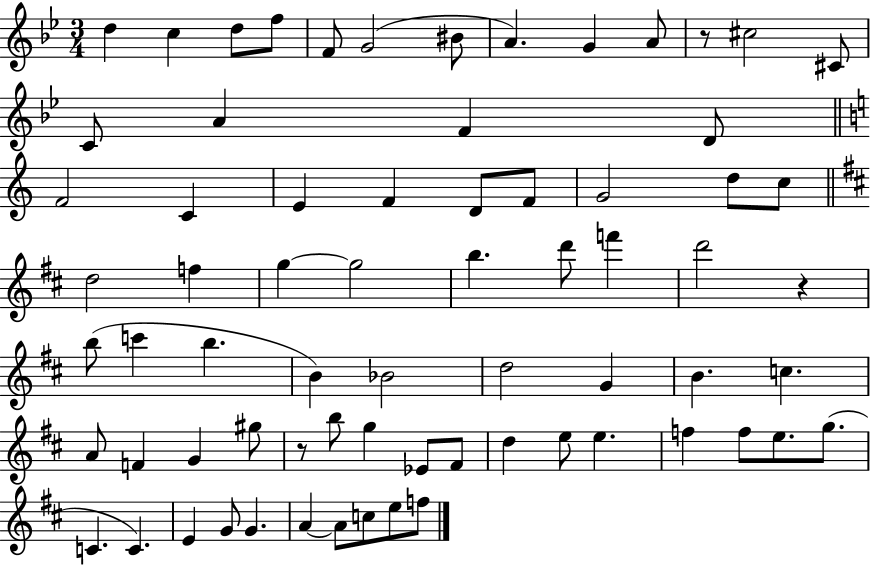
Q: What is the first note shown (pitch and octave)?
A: D5